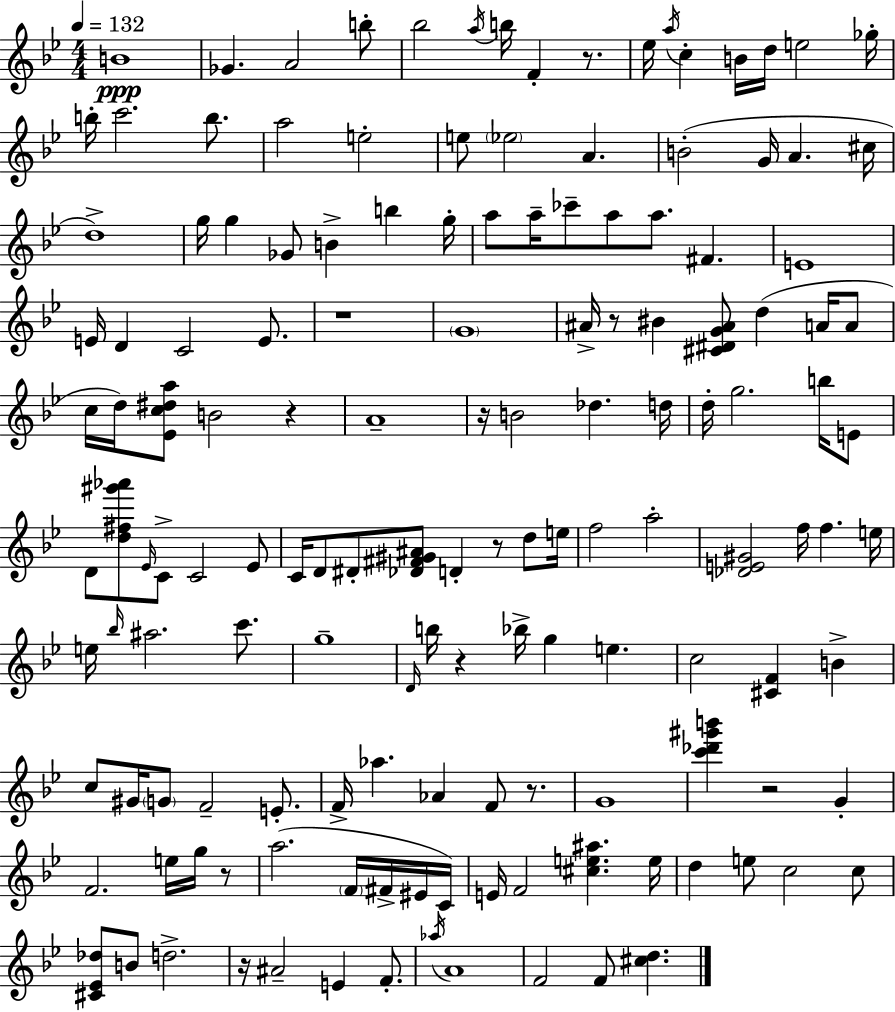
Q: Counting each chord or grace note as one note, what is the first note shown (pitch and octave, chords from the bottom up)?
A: B4